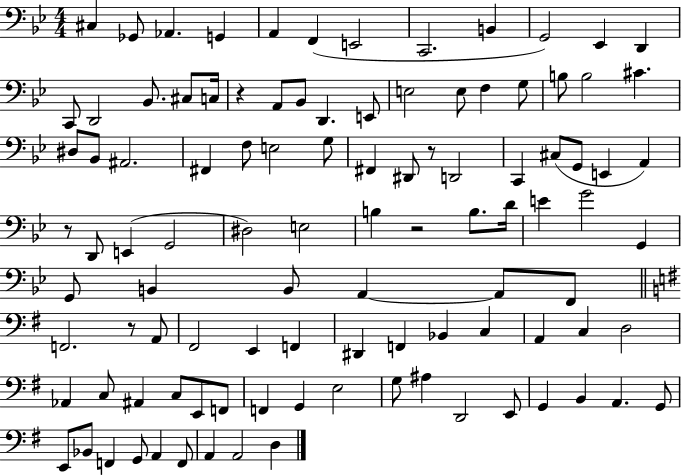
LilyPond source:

{
  \clef bass
  \numericTimeSignature
  \time 4/4
  \key bes \major
  cis4 ges,8 aes,4. g,4 | a,4 f,4( e,2 | c,2. b,4 | g,2) ees,4 d,4 | \break c,8 d,2 bes,8. cis8 c16 | r4 a,8 bes,8 d,4. e,8 | e2 e8 f4 g8 | b8 b2 cis'4. | \break dis8 bes,8 ais,2. | fis,4 f8 e2 g8 | fis,4 dis,8 r8 d,2 | c,4 cis8( g,8 e,4 a,4) | \break r8 d,8 e,4( g,2 | dis2) e2 | b4 r2 b8. d'16 | e'4 g'2 g,4 | \break g,8 b,4 b,8 a,4~ a,8 f,8 | \bar "||" \break \key g \major f,2. r8 a,8 | fis,2 e,4 f,4 | dis,4 f,4 bes,4 c4 | a,4 c4 d2 | \break aes,4 c8 ais,4 c8 e,8 f,8 | f,4 g,4 e2 | g8 ais4 d,2 e,8 | g,4 b,4 a,4. g,8 | \break e,8 bes,8 f,4 g,8 a,4 f,8 | a,4 a,2 d4 | \bar "|."
}